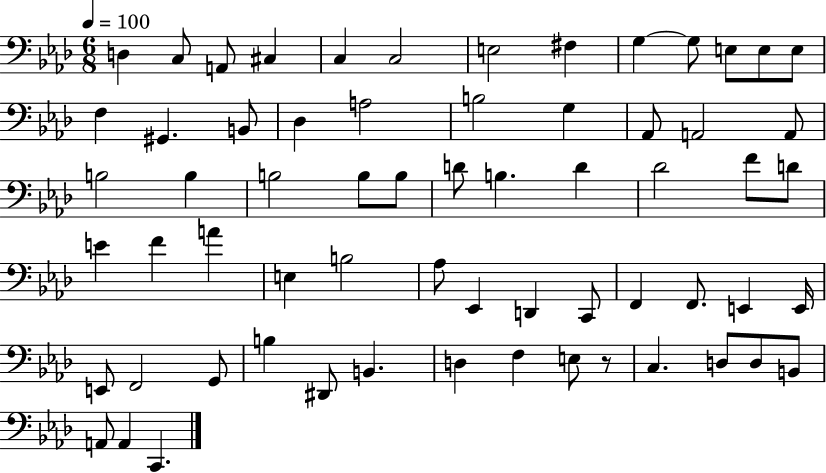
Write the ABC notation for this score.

X:1
T:
M:6/8
L:1/8
Q:1/4=100
K:Ab clef=bass
=D,2 C, =A,, ^C,2 | C,2 C,4 | =E,4 ^F,2 | G,2- G, =E, =E, =E, |
F,2 ^G,,3 =B,, | D,2 =A,4 | =B,4 G,2 | A,, =A,,4 =A,, |
=B,4 =B,2 | =B,4 =B, =B, | =D =B,3 =D2 | D4 F =D |
=E2 F2 =A2 | =E,2 =B,4 | A, E,,2 =D,,2 C,, | F,,2 F,,3/2 =E,,2 =E,,/2 |
=E,, F,,4 G,, | =B,2 ^D,, =B,,3 | =D,2 F,2 =E, z | C,3 =D, =D, =B,, |
=A,, =A,,2 C,,3 |]